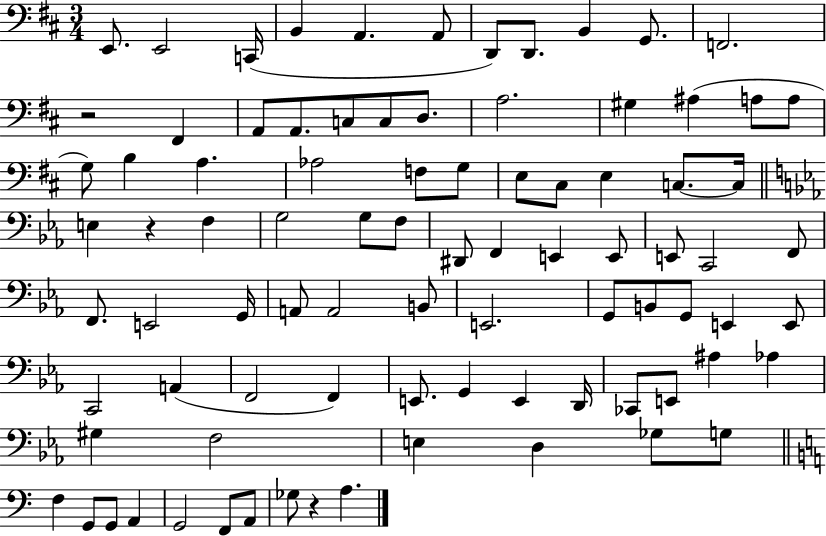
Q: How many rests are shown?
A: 3